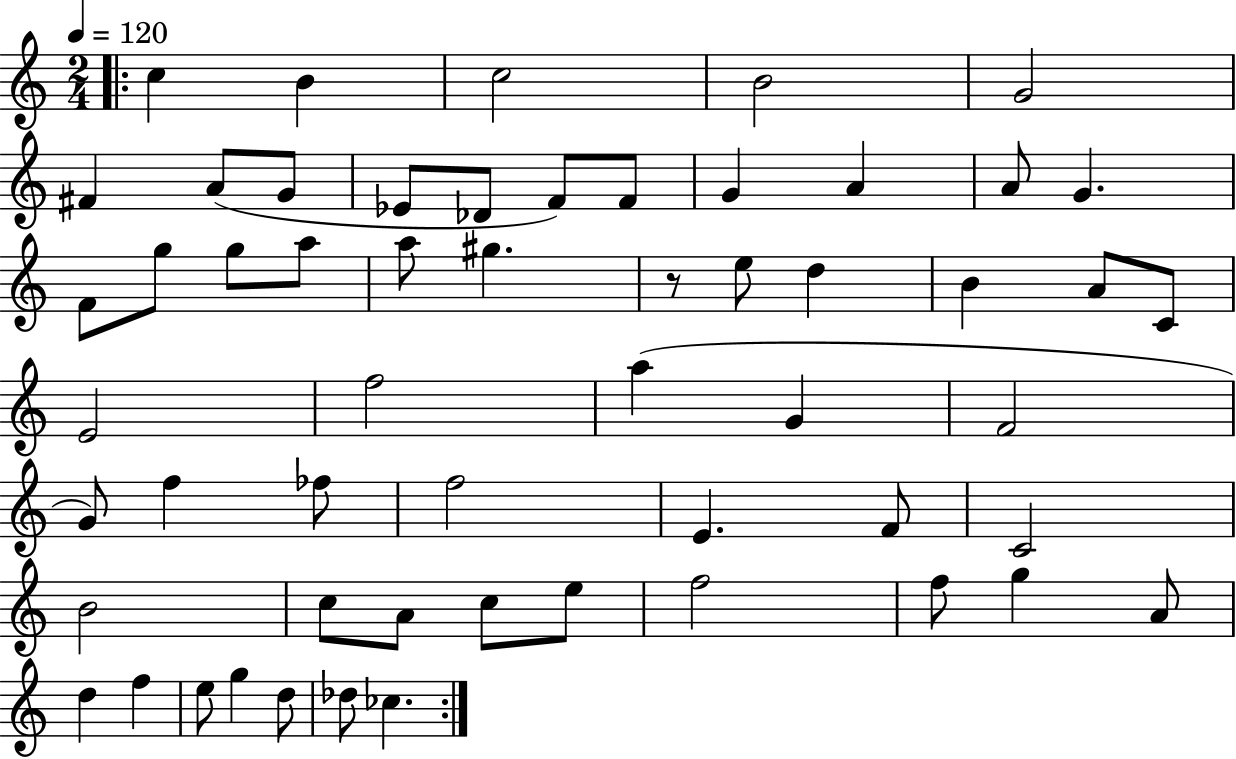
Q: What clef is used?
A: treble